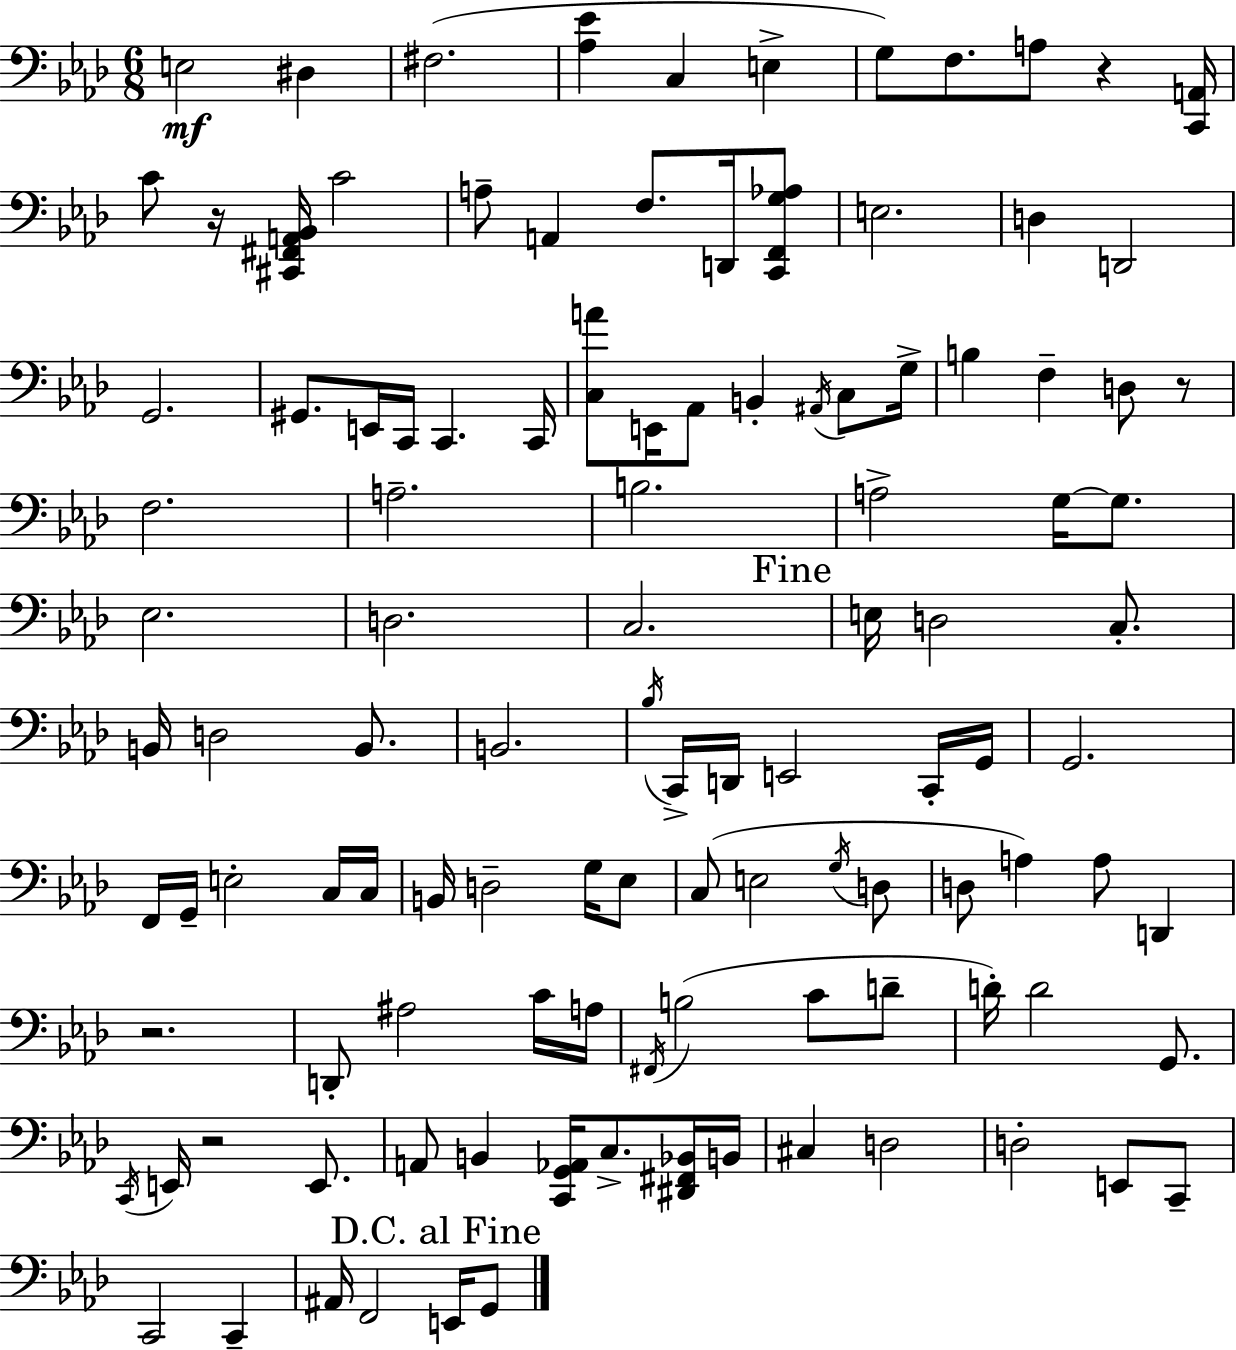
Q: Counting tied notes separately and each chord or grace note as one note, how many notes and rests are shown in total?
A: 113